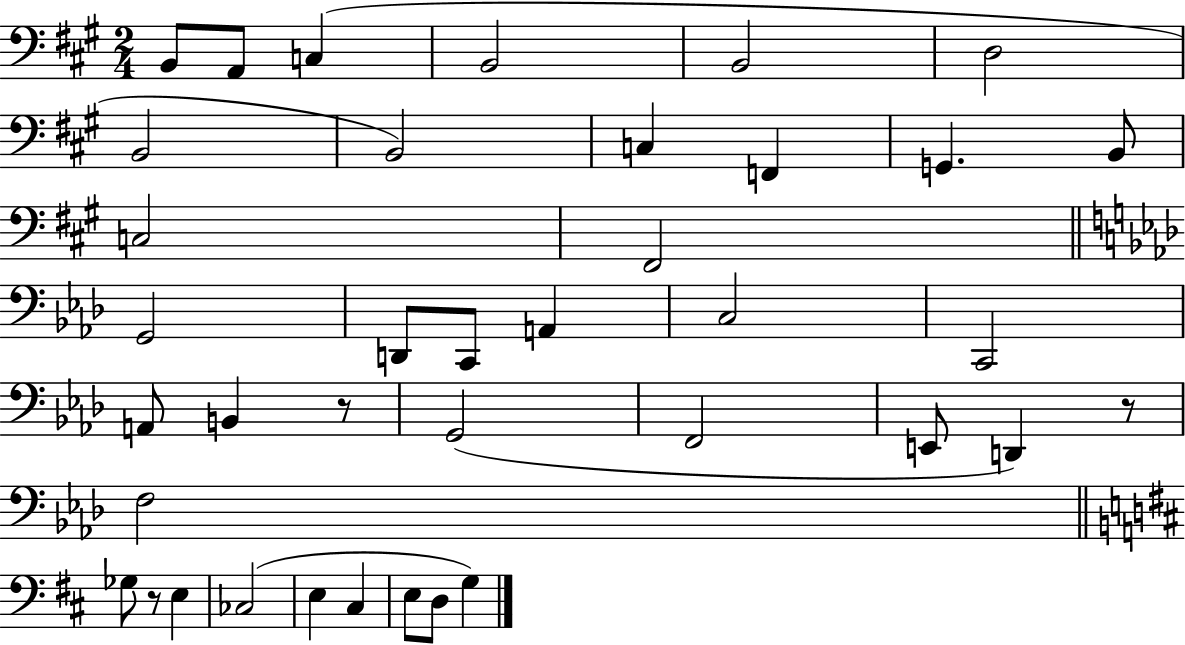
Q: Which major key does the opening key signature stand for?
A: A major